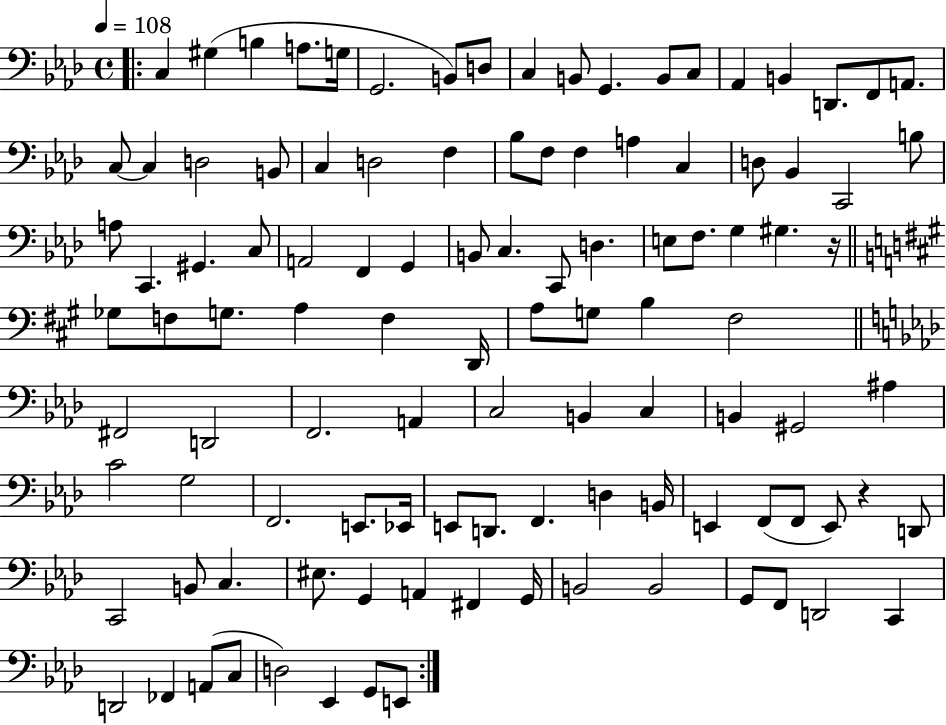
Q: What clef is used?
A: bass